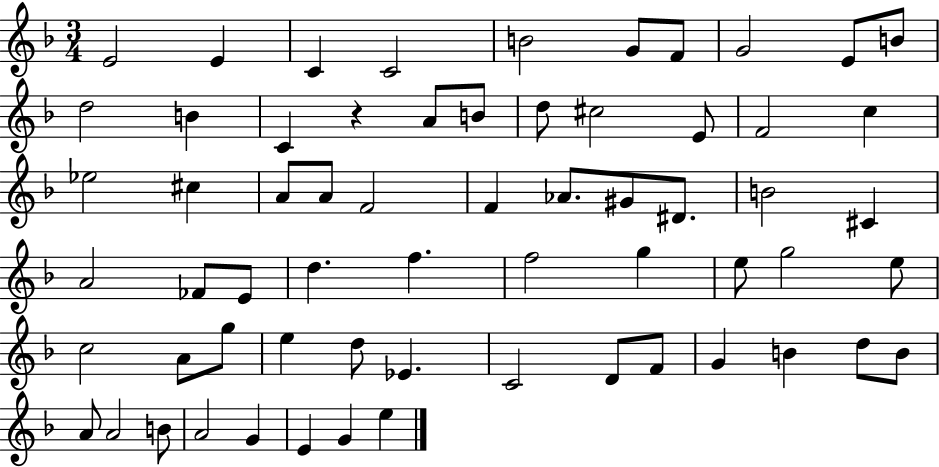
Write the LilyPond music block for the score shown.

{
  \clef treble
  \numericTimeSignature
  \time 3/4
  \key f \major
  e'2 e'4 | c'4 c'2 | b'2 g'8 f'8 | g'2 e'8 b'8 | \break d''2 b'4 | c'4 r4 a'8 b'8 | d''8 cis''2 e'8 | f'2 c''4 | \break ees''2 cis''4 | a'8 a'8 f'2 | f'4 aes'8. gis'8 dis'8. | b'2 cis'4 | \break a'2 fes'8 e'8 | d''4. f''4. | f''2 g''4 | e''8 g''2 e''8 | \break c''2 a'8 g''8 | e''4 d''8 ees'4. | c'2 d'8 f'8 | g'4 b'4 d''8 b'8 | \break a'8 a'2 b'8 | a'2 g'4 | e'4 g'4 e''4 | \bar "|."
}